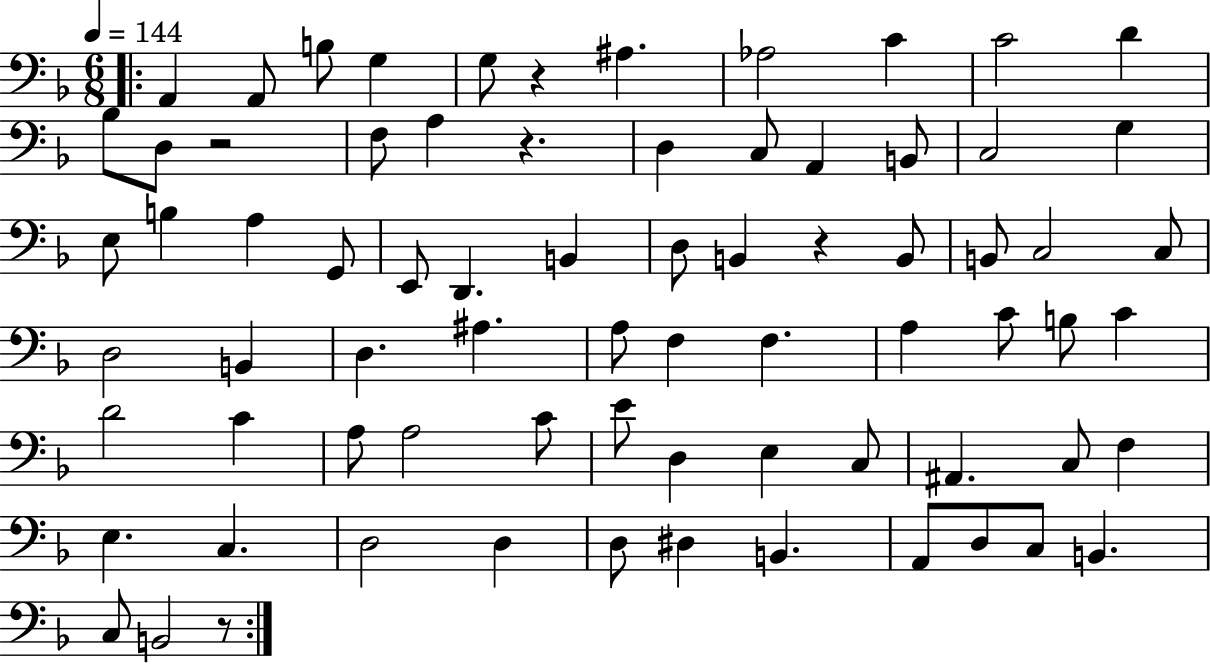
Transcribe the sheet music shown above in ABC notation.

X:1
T:
M:6/8
L:1/8
Q:1/4=144
K:F clef=bass
|: A,,2 A,, =B, G,2 | G, z2 ^A,3 | _A,4 C2 | C4 D2 |
B, D, z4 | F, A,2 z3 | D,2 C, A,,2 =B,, | C,4 G,2 |
E, =B,2 A,2 G,, | E,, D,,3 =B,,2 | D, =B,,2 z2 =B,, | =B,, C,4 C, |
D,4 =B,,2 | D,3 ^A,3 | A, F,2 F,3 | A,2 C =B, C2 |
D4 C2 | A, A,4 C | E D,2 E,2 C, | ^A,,3 C, F,2 |
E,3 C,3 | D,4 D,2 | D, ^D,2 =B,,3 | A,, D, C, =B,,3 |
C, =B,,4 z :|